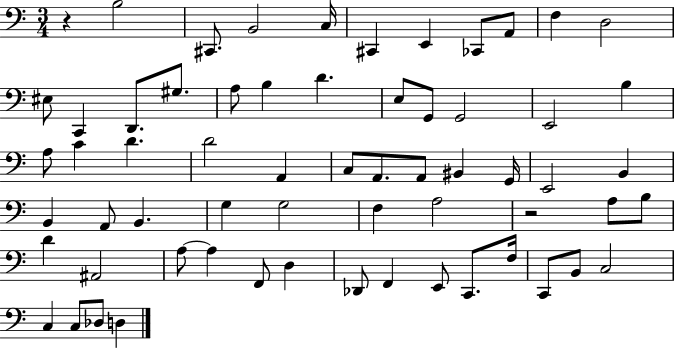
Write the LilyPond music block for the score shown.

{
  \clef bass
  \numericTimeSignature
  \time 3/4
  \key c \major
  r4 b2 | cis,8. b,2 c16 | cis,4 e,4 ces,8 a,8 | f4 d2 | \break eis8 c,4 d,8. gis8. | a8 b4 d'4. | e8 g,8 g,2 | e,2 b4 | \break a8 c'4 d'4. | d'2 a,4 | c8 a,8. a,8 bis,4 g,16 | e,2 b,4 | \break b,4 a,8 b,4. | g4 g2 | f4 a2 | r2 a8 b8 | \break d'4 ais,2 | a8~ a4 f,8 d4 | des,8 f,4 e,8 c,8. f16 | c,8 b,8 c2 | \break c4 c8 des8 d4 | \bar "|."
}